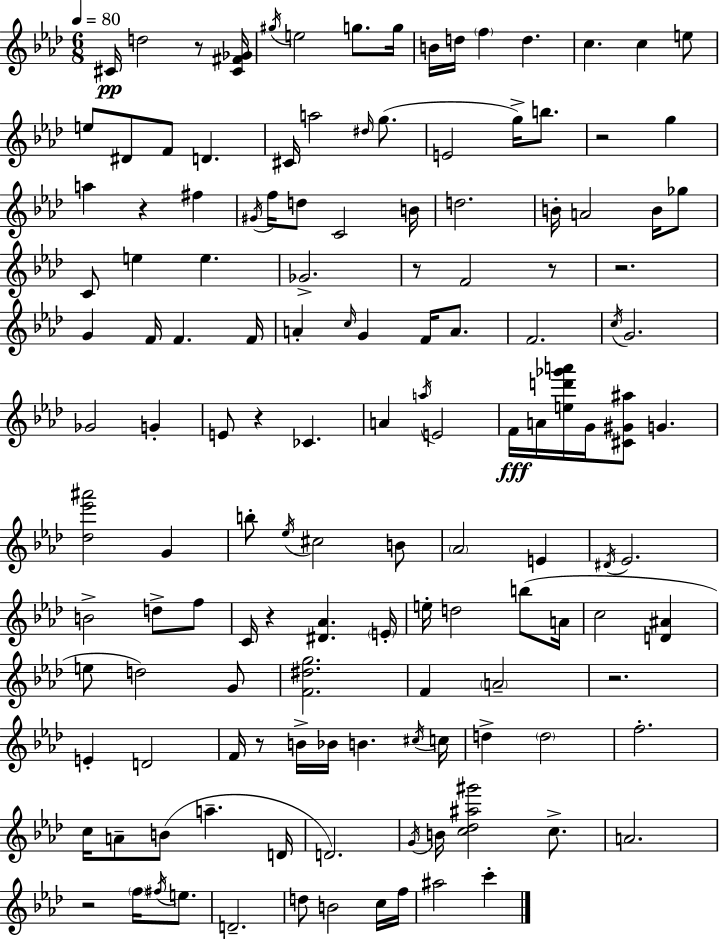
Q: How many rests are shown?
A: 11